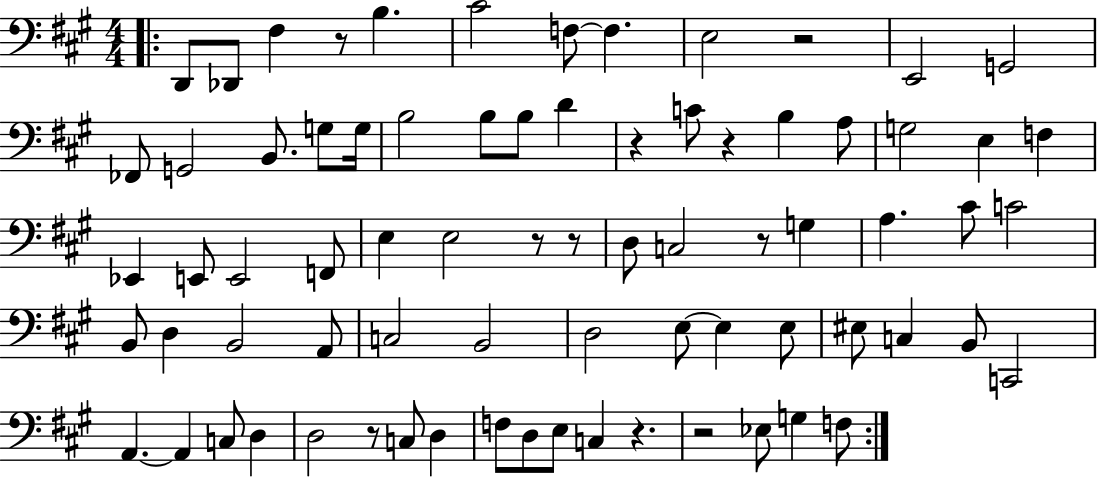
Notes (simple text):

D2/e Db2/e F#3/q R/e B3/q. C#4/h F3/e F3/q. E3/h R/h E2/h G2/h Fb2/e G2/h B2/e. G3/e G3/s B3/h B3/e B3/e D4/q R/q C4/e R/q B3/q A3/e G3/h E3/q F3/q Eb2/q E2/e E2/h F2/e E3/q E3/h R/e R/e D3/e C3/h R/e G3/q A3/q. C#4/e C4/h B2/e D3/q B2/h A2/e C3/h B2/h D3/h E3/e E3/q E3/e E#3/e C3/q B2/e C2/h A2/q. A2/q C3/e D3/q D3/h R/e C3/e D3/q F3/e D3/e E3/e C3/q R/q. R/h Eb3/e G3/q F3/e